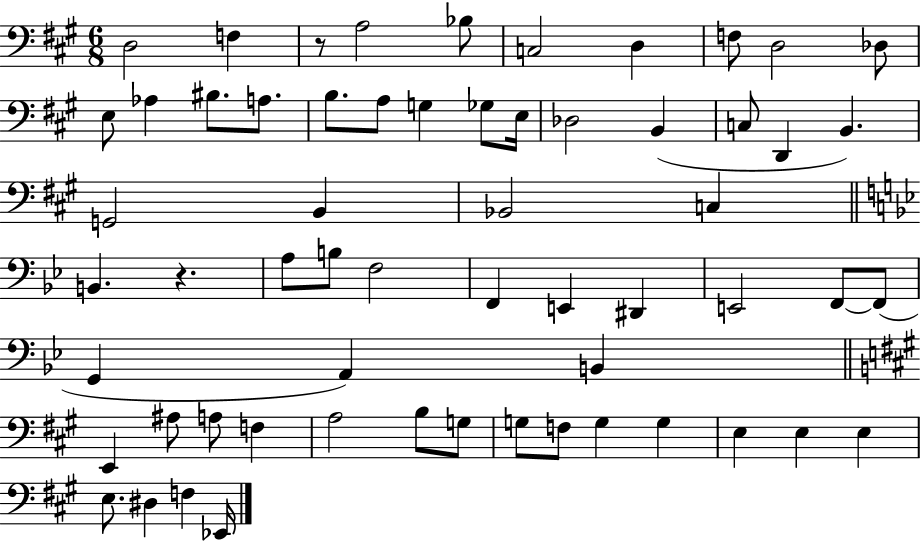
X:1
T:
M:6/8
L:1/8
K:A clef=bass
D,4 =F,2 | z A,4 _B, | =C,4 D,2 | =F, D,4 _D, |
E, _A,2 ^B,3/2 =A,3/2 | B,3/2 A, =G,2 _G, E,/2 | _D,4 (B,,2 | =C, D,,2 B,,3) |
=G,,4 B,,2 | _B,,4 =C,2 ||
K:Gm clef=bass
=B,,3 z3 | A, =B, F,4 | F,,2 =E,,2 ^D,,2 | =E,,4 F,,- (F,, |
G,,2 A,,2) =B,,2 ||
K:A clef=bass
E,,2 ^A, =A, =F,2 | A,4 B, =G, | =G, =F, =G,2 =G,2 | E,2 E,2 E,2 |
E,3/2 ^D,2 =F,2 _E,,/2 |]